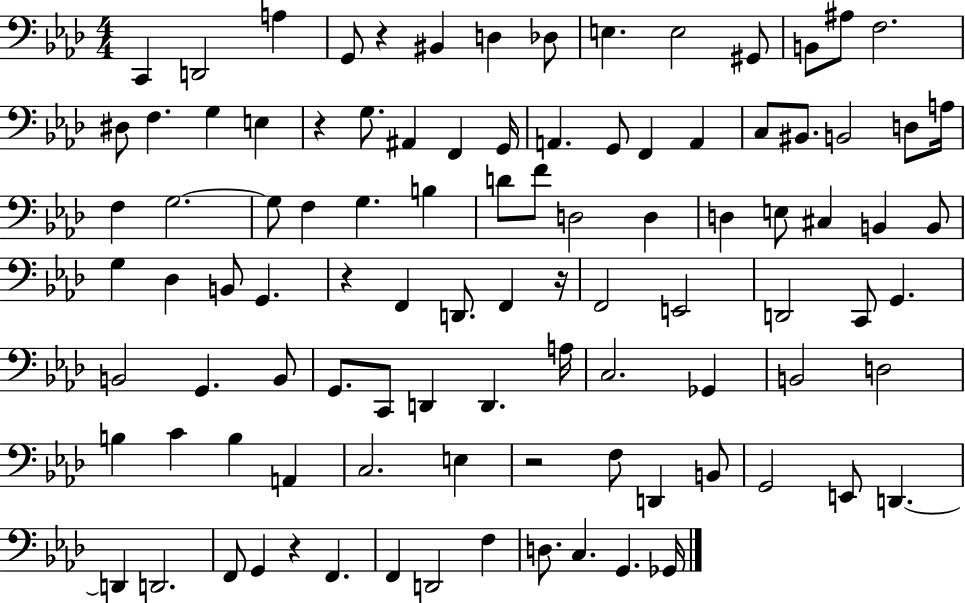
{
  \clef bass
  \numericTimeSignature
  \time 4/4
  \key aes \major
  c,4 d,2 a4 | g,8 r4 bis,4 d4 des8 | e4. e2 gis,8 | b,8 ais8 f2. | \break dis8 f4. g4 e4 | r4 g8. ais,4 f,4 g,16 | a,4. g,8 f,4 a,4 | c8 bis,8. b,2 d8 a16 | \break f4 g2.~ | g8 f4 g4. b4 | d'8 f'8 d2 d4 | d4 e8 cis4 b,4 b,8 | \break g4 des4 b,8 g,4. | r4 f,4 d,8. f,4 r16 | f,2 e,2 | d,2 c,8 g,4. | \break b,2 g,4. b,8 | g,8. c,8 d,4 d,4. a16 | c2. ges,4 | b,2 d2 | \break b4 c'4 b4 a,4 | c2. e4 | r2 f8 d,4 b,8 | g,2 e,8 d,4.~ | \break d,4 d,2. | f,8 g,4 r4 f,4. | f,4 d,2 f4 | d8. c4. g,4. ges,16 | \break \bar "|."
}